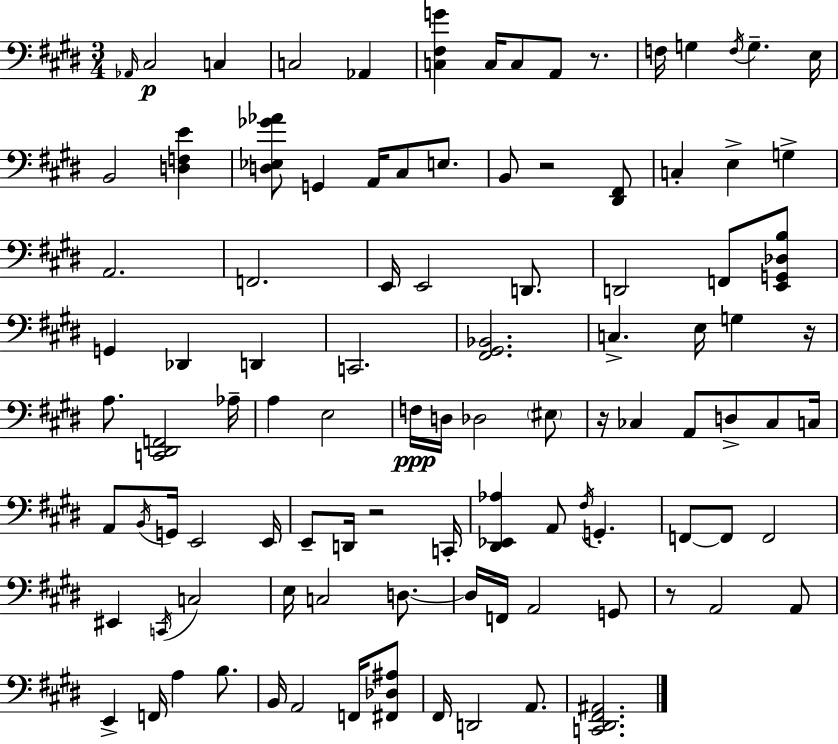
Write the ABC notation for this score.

X:1
T:
M:3/4
L:1/8
K:E clef=bass
{_A,,/2} !p!C,4 =C,2 | =C,4 _A,,2 | [=C,F,=G]2 =C,/2 =C, A,, z3/2 | =F,/2 =G,2 {/=F,/2} !tenuto!=G,3 E,/2 |
B,,4 [=D,=F,E]2 | [=D,_E,_G_A] =G,,2 =A,,/2 C, =E,3/2 | B,, z4 [D,,F,,] | .=C,2 !accent!E,2 !accent!=G,2 |
A,,6 | =F,,6 | E,,/2 E,,4 =D,,3/2 | =D,,4 =F,, [E,,=G,,_D,B,] |
=G,,2 _D,,2 =D,,2 | =C,,6 | [F,,G,,_B,,]6 | !accent!=C,3 E,/2 =G,2 z/2 |
A,3/2 [=C,,D,,=F,,]4 !tenuto!_A,/2 | A,2 E,4 | !ppp!=F,/2 =D,/2 _D,4 ^E, | z/2 _C,2 A,, !accent!=D, _C, =C,/2 |
A,, {/B,,/2} =G,,/2 E,,4 E,,/2 | !tenuto!E,, =D,,/2 z4 .=C,,/2 | [D,,_E,,_A,]2 =A,, {/F,/2} .=G,,3 | =F,,- =F,, =F,,4 |
^E,,2 {/=C,,/2} =C,4 | E,/2 =C,4 =D,3/2- | =D,/2 =F,,/2 A,,4 =G,, | z A,,4 A,, |
!accent!E,,2 =F,,/2 A,2 B,3/2 | B,,/2 A,,4 =F,,/2 [^F,,_D,^A,] | F,,/2 =D,,4 A,,3/2 | [=C,,D,,F,,^A,,]6 |]